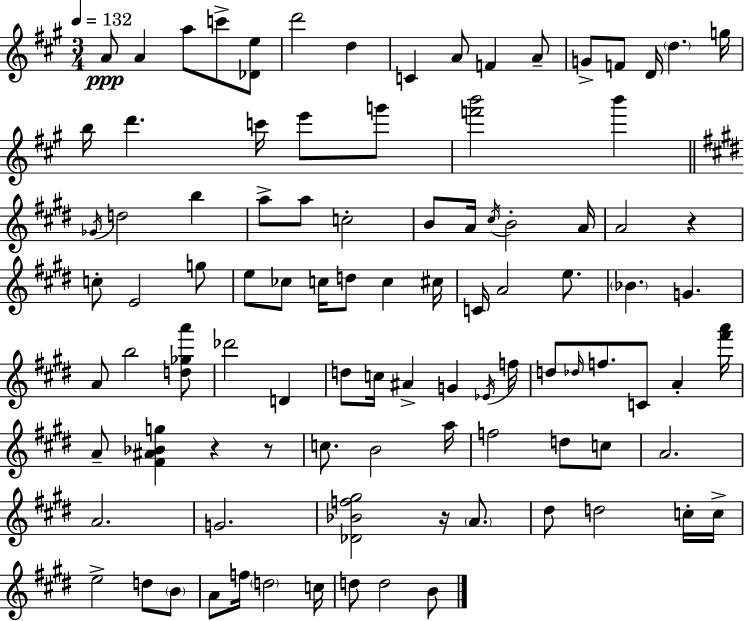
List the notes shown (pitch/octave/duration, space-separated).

A4/e A4/q A5/e C6/e [Db4,E5]/e D6/h D5/q C4/q A4/e F4/q A4/e G4/e F4/e D4/s D5/q. G5/s B5/s D6/q. C6/s E6/e G6/e [F6,B6]/h B6/q {Gb4/s} D5/h B5/q A5/e A5/e C5/h B4/e A4/s {C#5/s} B4/h A4/s A4/h R/q C5/e E4/h G5/e E5/e Cb5/e C5/s D5/e C5/q C#5/s C4/s A4/h E5/e. Bb4/q. G4/q. A4/e B5/h [D5,Gb5,A6]/e Db6/h D4/q D5/e C5/s A#4/q G4/q {Eb4/s} F5/s D5/e {Db5/s} F5/e. C4/e A4/q [F#6,A6]/s A4/e [F#4,A#4,Bb4,G5]/q R/q R/e C5/e. B4/h A5/s F5/h D5/e C5/e A4/h. A4/h. G4/h. [Db4,Bb4,F5,G#5]/h R/s A4/e. D#5/e D5/h C5/s C5/s E5/h D5/e B4/e A4/e F5/s D5/h C5/s D5/e D5/h B4/e